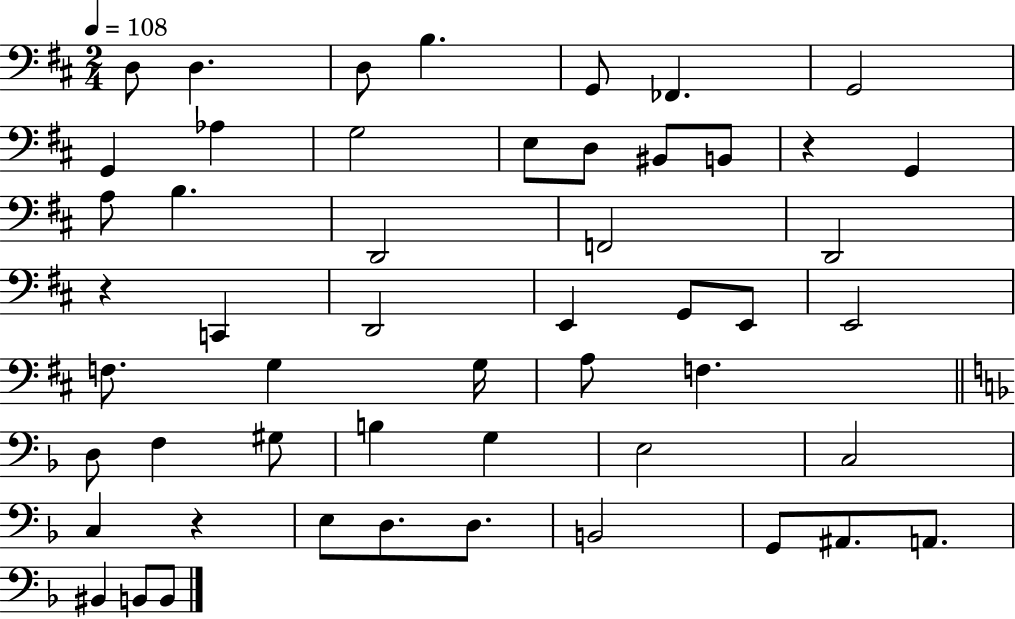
X:1
T:
M:2/4
L:1/8
Q:1/4=108
K:D clef=bass
D, D,3 | D, B,3 | G,, _F,,3 | G,,4 |
G,,2 _A,2 | G,4 | E, D, ^B,, =B,, | z2 G,,2 |
A, B,3 | D,,4 | =F,,4 | D,,4 |
z2 =C,,2 | D,,4 | E,,2 G,, E,, | E,,4 |
=F,3/2 G,2 G,/2 | A, =F,3 ||
K:F clef=bass
D, F,2 ^G, | =B,2 G,2 | E,4 | C,4 |
C,2 z2 | E, D,3/2 D,3/2 | =B,,4 | G,, ^A,,3/2 =A,,3/2 |
^B,,2 =B,, =B,, |]